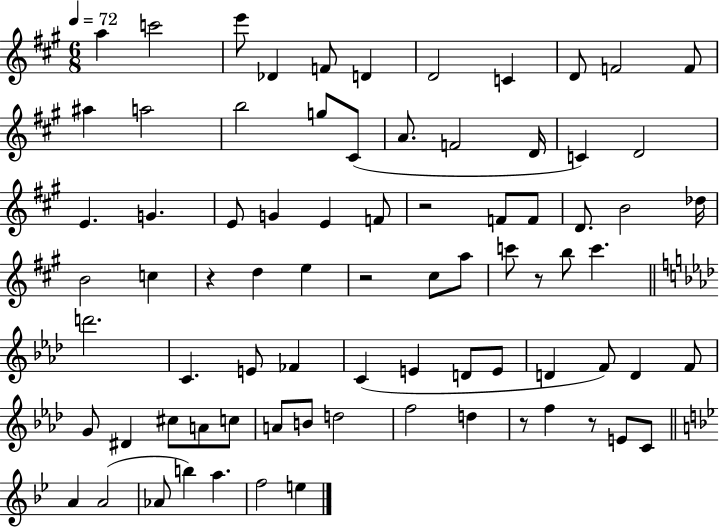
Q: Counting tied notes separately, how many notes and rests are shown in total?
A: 79